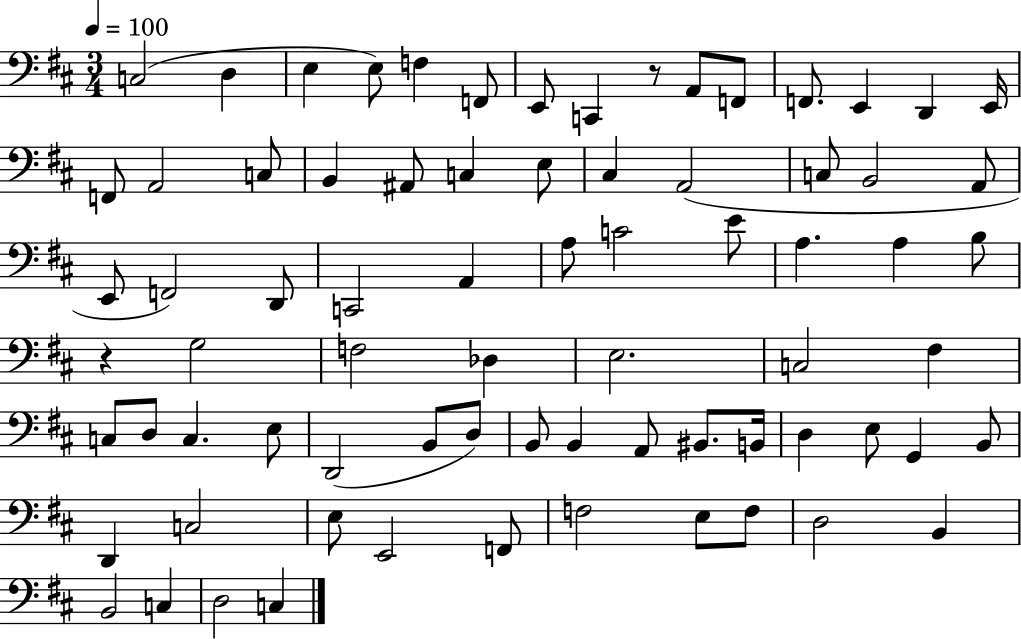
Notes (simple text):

C3/h D3/q E3/q E3/e F3/q F2/e E2/e C2/q R/e A2/e F2/e F2/e. E2/q D2/q E2/s F2/e A2/h C3/e B2/q A#2/e C3/q E3/e C#3/q A2/h C3/e B2/h A2/e E2/e F2/h D2/e C2/h A2/q A3/e C4/h E4/e A3/q. A3/q B3/e R/q G3/h F3/h Db3/q E3/h. C3/h F#3/q C3/e D3/e C3/q. E3/e D2/h B2/e D3/e B2/e B2/q A2/e B#2/e. B2/s D3/q E3/e G2/q B2/e D2/q C3/h E3/e E2/h F2/e F3/h E3/e F3/e D3/h B2/q B2/h C3/q D3/h C3/q